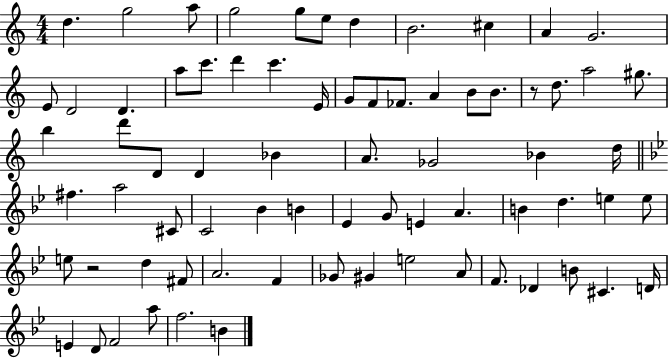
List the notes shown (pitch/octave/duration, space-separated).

D5/q. G5/h A5/e G5/h G5/e E5/e D5/q B4/h. C#5/q A4/q G4/h. E4/e D4/h D4/q. A5/e C6/e. D6/q C6/q. E4/s G4/e F4/e Fb4/e. A4/q B4/e B4/e. R/e D5/e. A5/h G#5/e. B5/q D6/e D4/e D4/q Bb4/q A4/e. Gb4/h Bb4/q D5/s F#5/q. A5/h C#4/e C4/h Bb4/q B4/q Eb4/q G4/e E4/q A4/q. B4/q D5/q. E5/q E5/e E5/e R/h D5/q F#4/e A4/h. F4/q Gb4/e G#4/q E5/h A4/e F4/e. Db4/q B4/e C#4/q. D4/s E4/q D4/e F4/h A5/e F5/h. B4/q